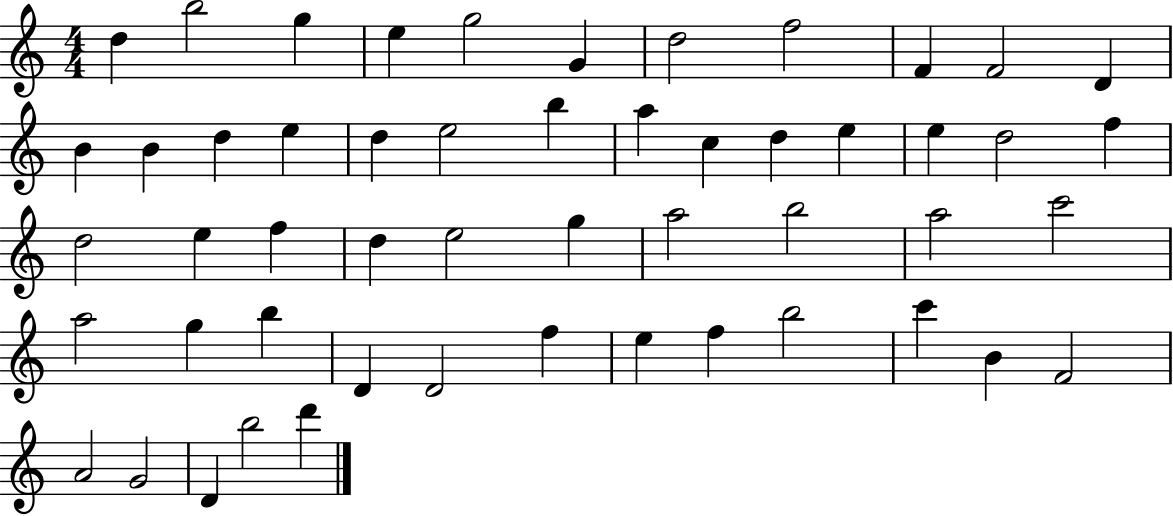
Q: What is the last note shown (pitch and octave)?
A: D6